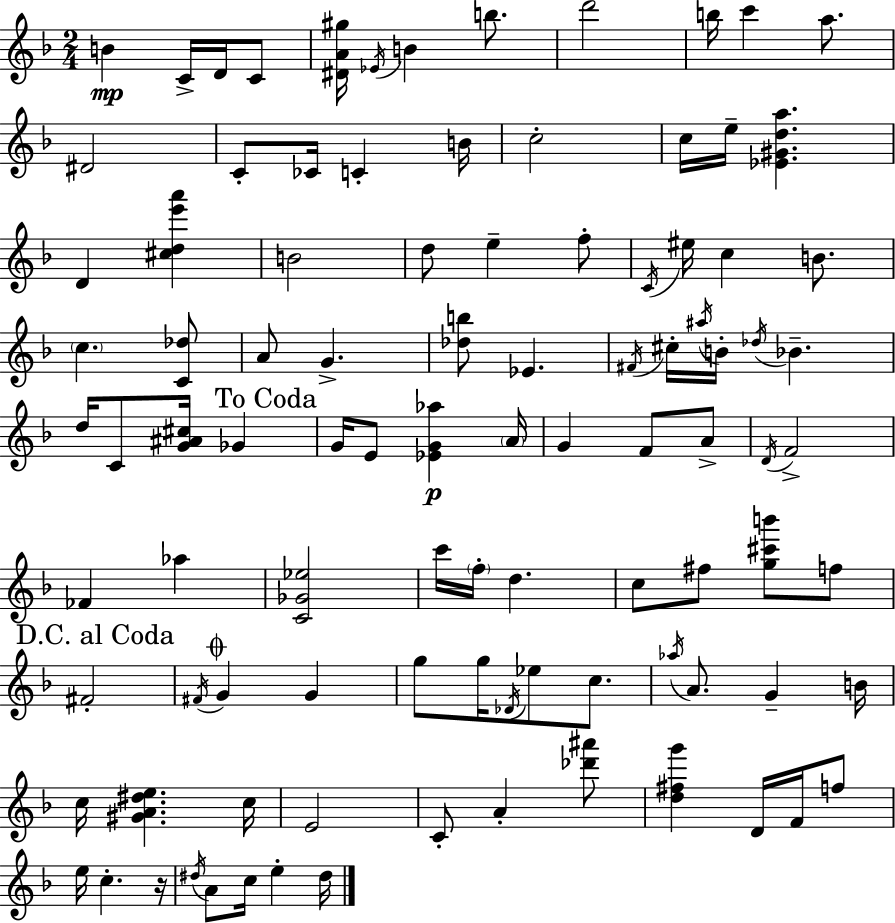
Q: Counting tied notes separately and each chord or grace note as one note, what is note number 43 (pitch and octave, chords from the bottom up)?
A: Bb4